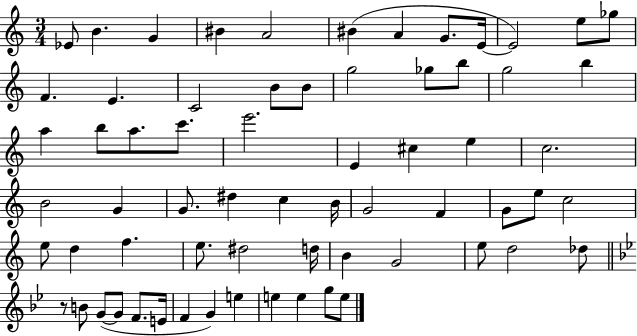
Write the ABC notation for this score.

X:1
T:
M:3/4
L:1/8
K:C
_E B3 G2 | ^B2 A4 | (^B2 A2 G3/2 E/2- | E4) e _g |
F3 E3 | C4 B B | g4 _g b | g4 b2 |
a2 b a3/2 c'3/2 | e'6 | E2 ^c2 e2 | c6 |
B4 G2 | G3/2 ^d2 c2 B/2 | G4 F2 | G e c4 |
e d2 f3 | e3/2 ^d4 =d/2 | B2 G4 | e d4 _d ||
K:Bb
z =B (G- G F3/2 =E/2 | F2 G2) =e2 | =e2 =e2 g =e |]